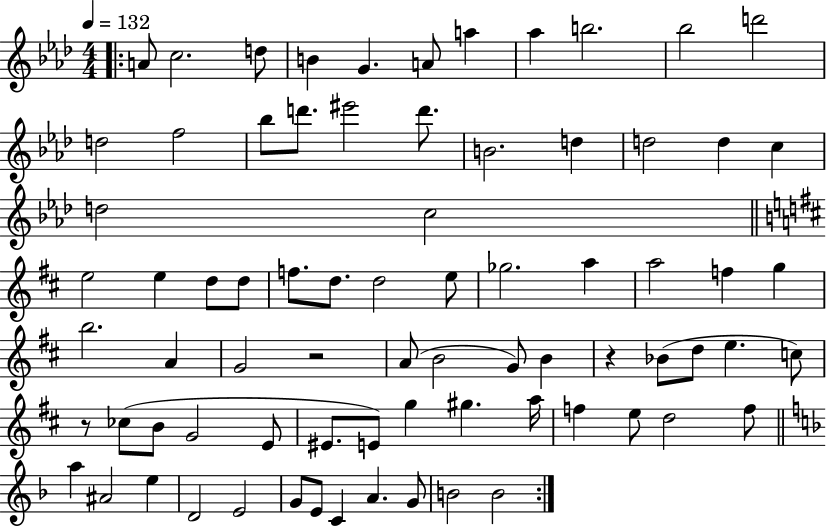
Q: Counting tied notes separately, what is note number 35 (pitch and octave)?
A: A5